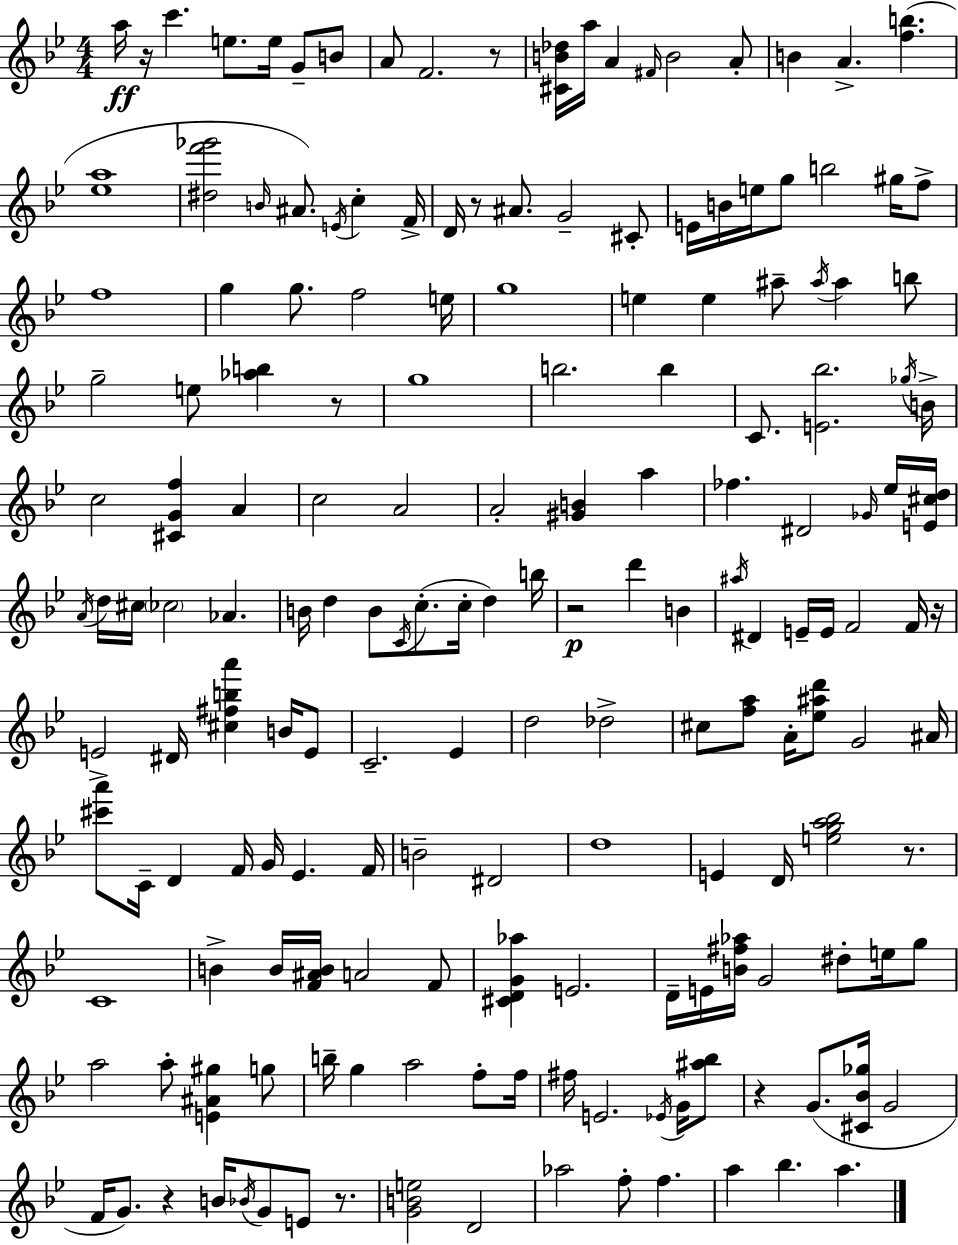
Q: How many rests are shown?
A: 10